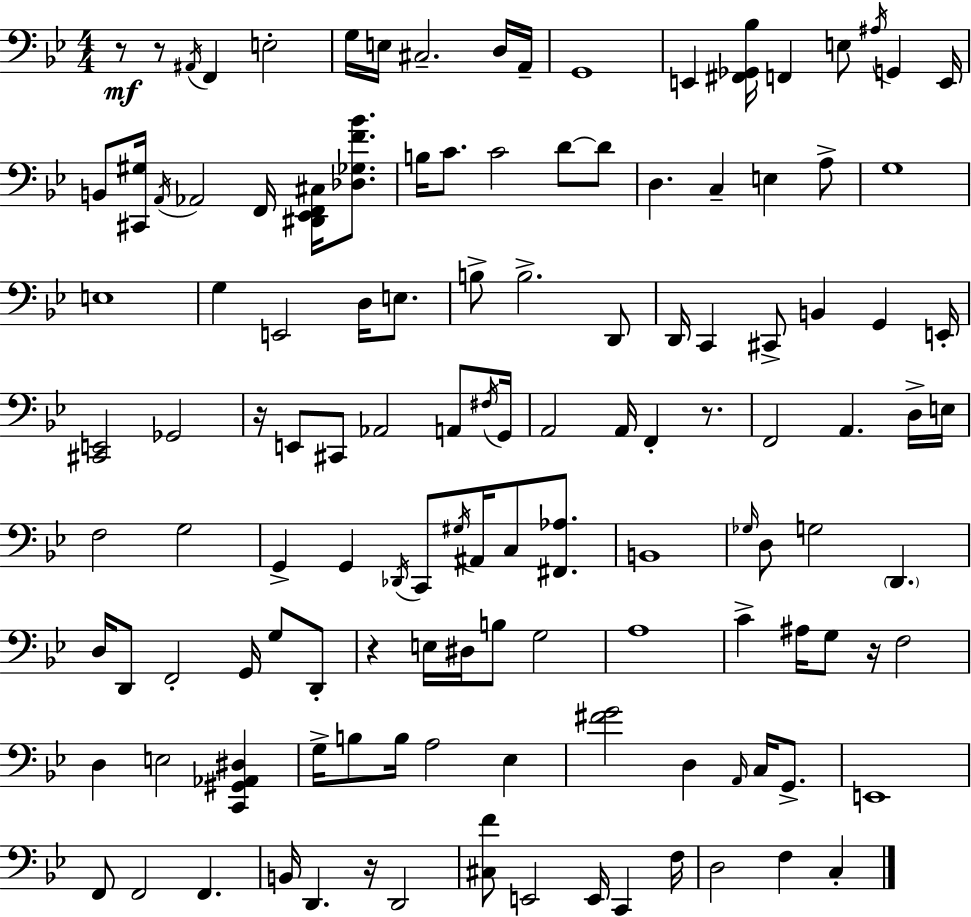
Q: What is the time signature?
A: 4/4